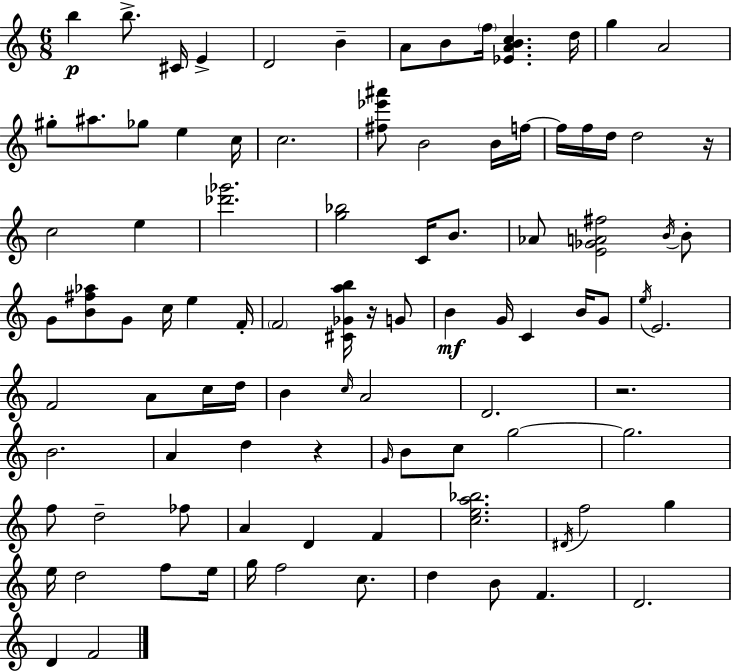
X:1
T:
M:6/8
L:1/8
K:Am
!p!b2 !accent!b3/2 ^C/2 !accent!E2 | D4 !tenuto!B2 | A B f/2 [_EABc]3 d/2 | g2 A4 |
.^g ^a3/2 _g e2 c/2 | c6 | [^f_e'^a'] B4 B/2 =f/2- | f/2 f/2 d/2 d4 z/2 |
c4 e2 | [_d'_g']6 | [g_b]4 C/2 =B3/2 | _A [E_G=A^f]4 {/B/2} .B |
G [B^f_a] G c/2 e2 .=F/2 | F4 [^C_Gab]/2 z/2 =G | !mf!B2 G/2 C2 B/2 G | {/e/2} E6 |
F4 A c/2 d/2 | B2 {c/2} A4 | D6 | z6 |
B6 | A2 d2 z2 | {G/2} B c g4- | g6 |
f !tenuto!d4 _f | A2 D2 F2 | [cea_b]6 | {/^D/2} f4 g2 |
e/2 d4 f e/2 | g/2 f4 c3/2 | d2 B F3 | D6 |
D2 F4 |]